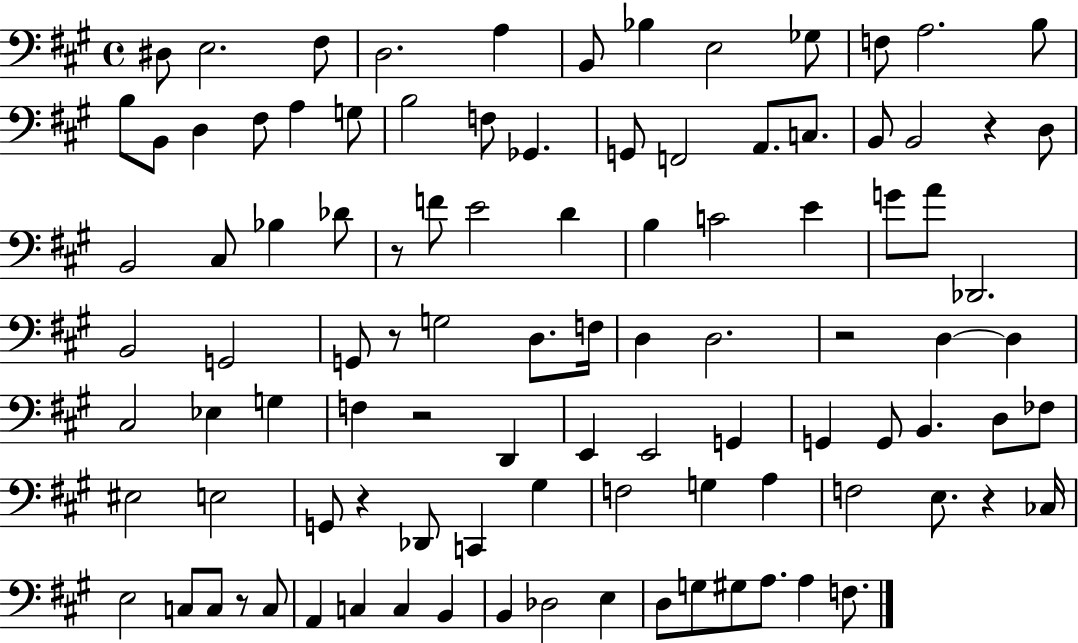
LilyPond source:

{
  \clef bass
  \time 4/4
  \defaultTimeSignature
  \key a \major
  dis8 e2. fis8 | d2. a4 | b,8 bes4 e2 ges8 | f8 a2. b8 | \break b8 b,8 d4 fis8 a4 g8 | b2 f8 ges,4. | g,8 f,2 a,8. c8. | b,8 b,2 r4 d8 | \break b,2 cis8 bes4 des'8 | r8 f'8 e'2 d'4 | b4 c'2 e'4 | g'8 a'8 des,2. | \break b,2 g,2 | g,8 r8 g2 d8. f16 | d4 d2. | r2 d4~ d4 | \break cis2 ees4 g4 | f4 r2 d,4 | e,4 e,2 g,4 | g,4 g,8 b,4. d8 fes8 | \break eis2 e2 | g,8 r4 des,8 c,4 gis4 | f2 g4 a4 | f2 e8. r4 ces16 | \break e2 c8 c8 r8 c8 | a,4 c4 c4 b,4 | b,4 des2 e4 | d8 g8 gis8 a8. a4 f8. | \break \bar "|."
}